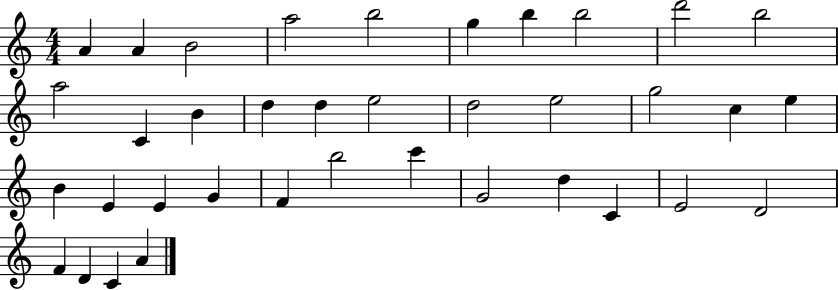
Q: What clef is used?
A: treble